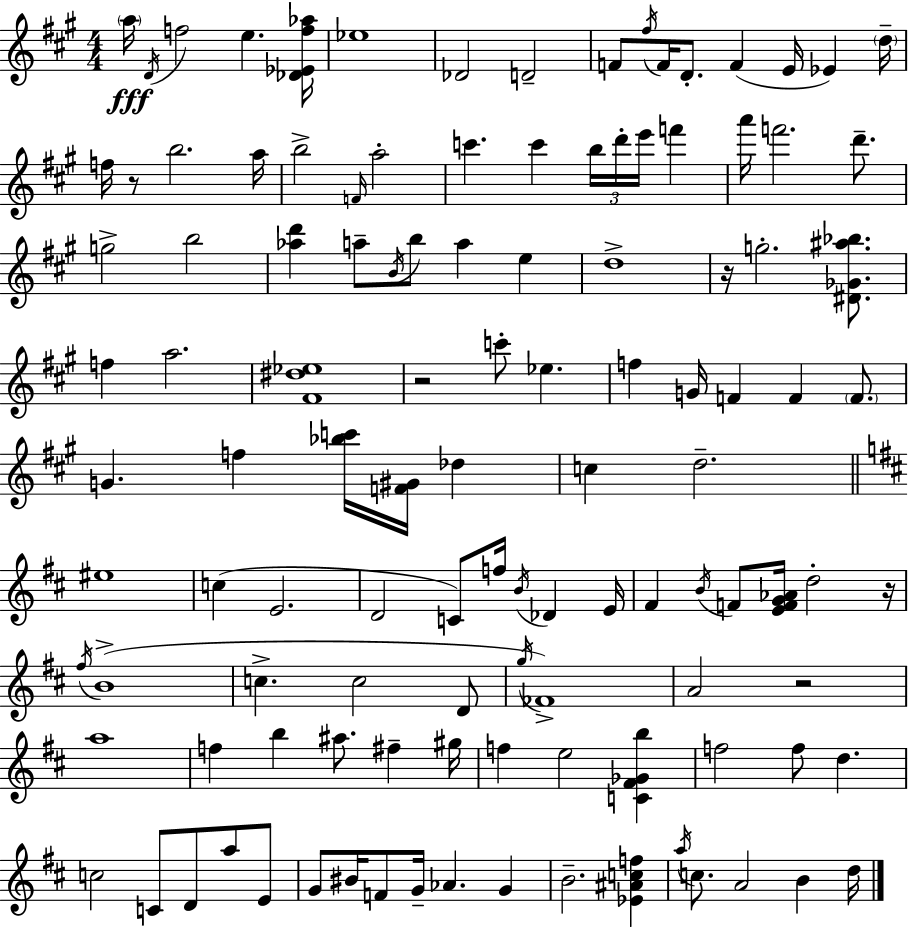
X:1
T:
M:4/4
L:1/8
K:A
!fff!a/2 {/D/2} =f4 e3 [_D_E=f_a]/2 | _e8 | _D4 !tenuto!=D4 | =F {/^f/2} =F/2 .D3/2 (=F2 E/2 _E2) !tenuto!d/2 |
=f/2 z b6 a/2 | !accent!b4 {=F/2} .a4 | =c'3 =c'2 (3b/2 .d'/2 e'/2 =f'2 | a'/2 =f'6 !tenuto!d'3/2 |
!accent!=g4 b4 | [_ad']2 !tenuto!=a {/B/2} b =a2 e2 | !accent!d8 | z/2 .=g6 [^D_G^a_b]3/2 |
=f2 a6 | [F^d_e]8 | z4 .=c' _e3 | =f2 =G/2 =F2 =F2 =F3/2 |
=G3 =f2 [_b=c']/2 [=F^G]/2 _d2 | =c2 !tenuto!d6 ||
K:D
^e8 | (=c2 E6 | D4 =C) =f/2 {/B/2} _D2 E/2 | F2 {/B/2} =F [E=FG_A]/2 .d4 z/2 |
{/f/2} (!accent!B8 | !accent!=c3 =c4 D | {/g/2} !accent!_F8) | A4 z4 |
a8 | =f2 b2 ^a3/2 !tenuto!^f2 ^g/2 | =f2 e4 [=C^F_Gb]2 | =f4 =f d3 |
=c4 =C D a E | G ^B/2 =F !tenuto!G/2 _A3 G2 | !tenuto!B6 [_E^A=c=f]2 | {/a/2} =c3/2 A4 B2 d/2 |]